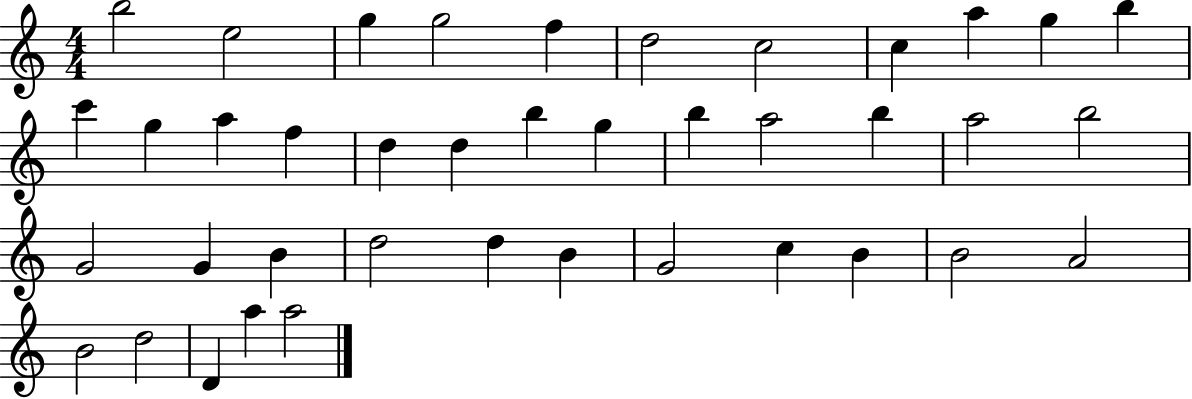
{
  \clef treble
  \numericTimeSignature
  \time 4/4
  \key c \major
  b''2 e''2 | g''4 g''2 f''4 | d''2 c''2 | c''4 a''4 g''4 b''4 | \break c'''4 g''4 a''4 f''4 | d''4 d''4 b''4 g''4 | b''4 a''2 b''4 | a''2 b''2 | \break g'2 g'4 b'4 | d''2 d''4 b'4 | g'2 c''4 b'4 | b'2 a'2 | \break b'2 d''2 | d'4 a''4 a''2 | \bar "|."
}